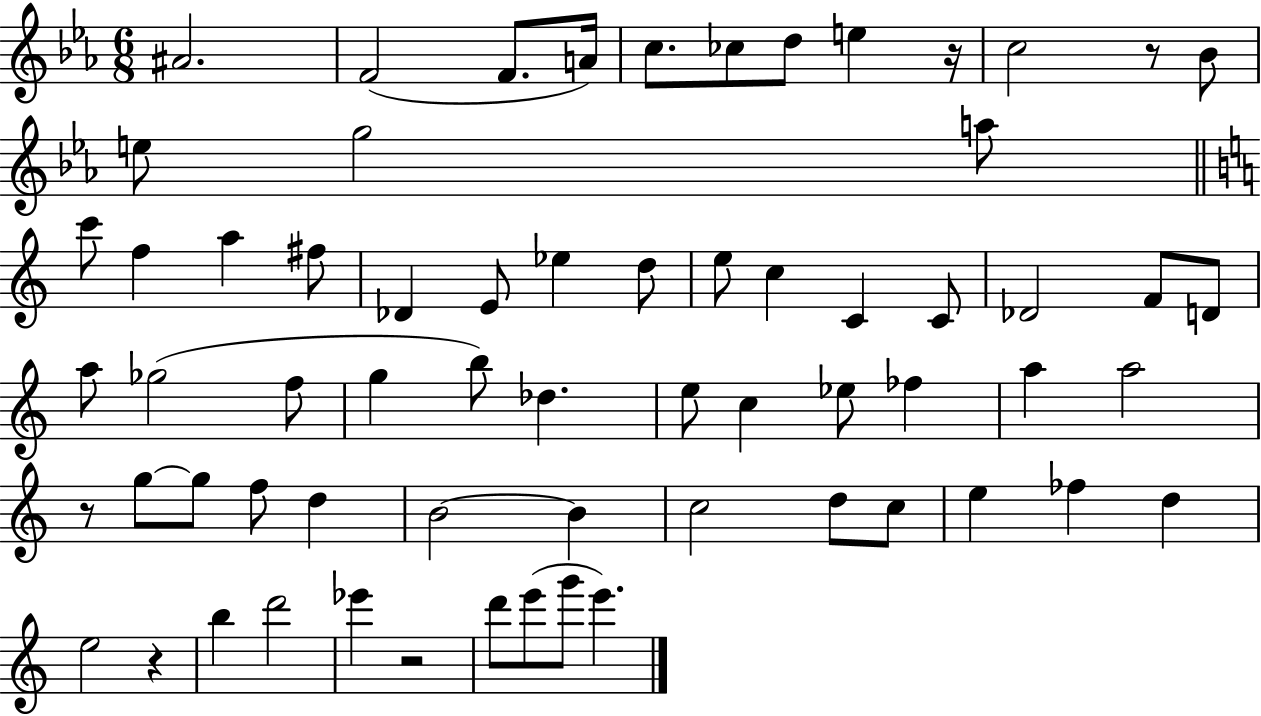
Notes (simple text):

A#4/h. F4/h F4/e. A4/s C5/e. Cb5/e D5/e E5/q R/s C5/h R/e Bb4/e E5/e G5/h A5/e C6/e F5/q A5/q F#5/e Db4/q E4/e Eb5/q D5/e E5/e C5/q C4/q C4/e Db4/h F4/e D4/e A5/e Gb5/h F5/e G5/q B5/e Db5/q. E5/e C5/q Eb5/e Fb5/q A5/q A5/h R/e G5/e G5/e F5/e D5/q B4/h B4/q C5/h D5/e C5/e E5/q Fb5/q D5/q E5/h R/q B5/q D6/h Eb6/q R/h D6/e E6/e G6/e E6/q.